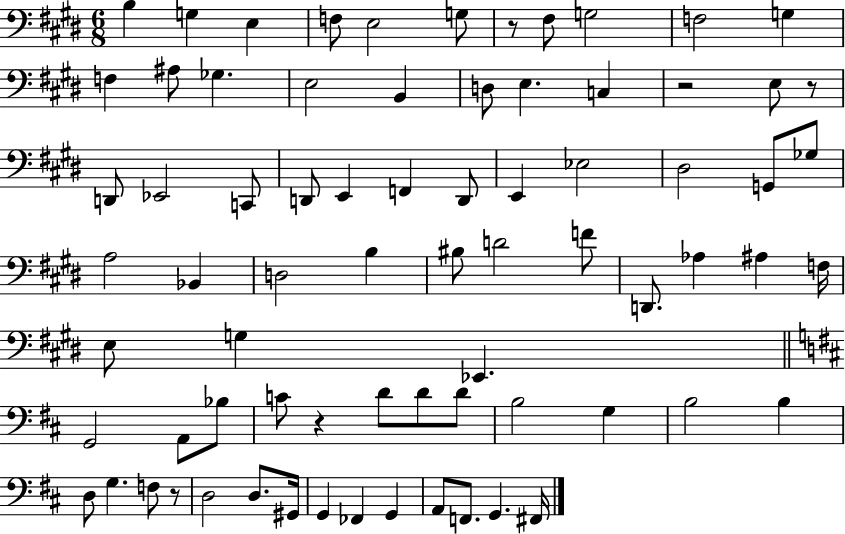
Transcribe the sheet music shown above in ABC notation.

X:1
T:
M:6/8
L:1/8
K:E clef=bass
B,2 =G,2 E,2 | =F, E,4 =G, | z F, =G,4 | =F,4 =G,2 |
=F,2 ^A, _G,3 | E,4 B,,2 | =D, E,3 =C,2 | z4 E, z |
=D,, _E,,4 =C,, | =D,, E,,2 =F,,2 =D,, | E,,2 _E,4 | D,4 =G,, _G, |
A,4 _B,,2 | =D,4 B,2 | ^B, =D4 =F | =D,,3/2 _A,2 ^A,2 =F,/2 |
E, =G,2 _E,,3 ||
K:Bm clef=bass
G,,4 A,, _B, | =C z2 D D D | B,4 G,2 | B,4 B,2 |
D, G,3 =F, z | D,4 D,3/2 ^G,,/2 | G,,2 _F,,2 G,,2 | A,, =F,,3/2 G,,3 ^F,,/2 |]